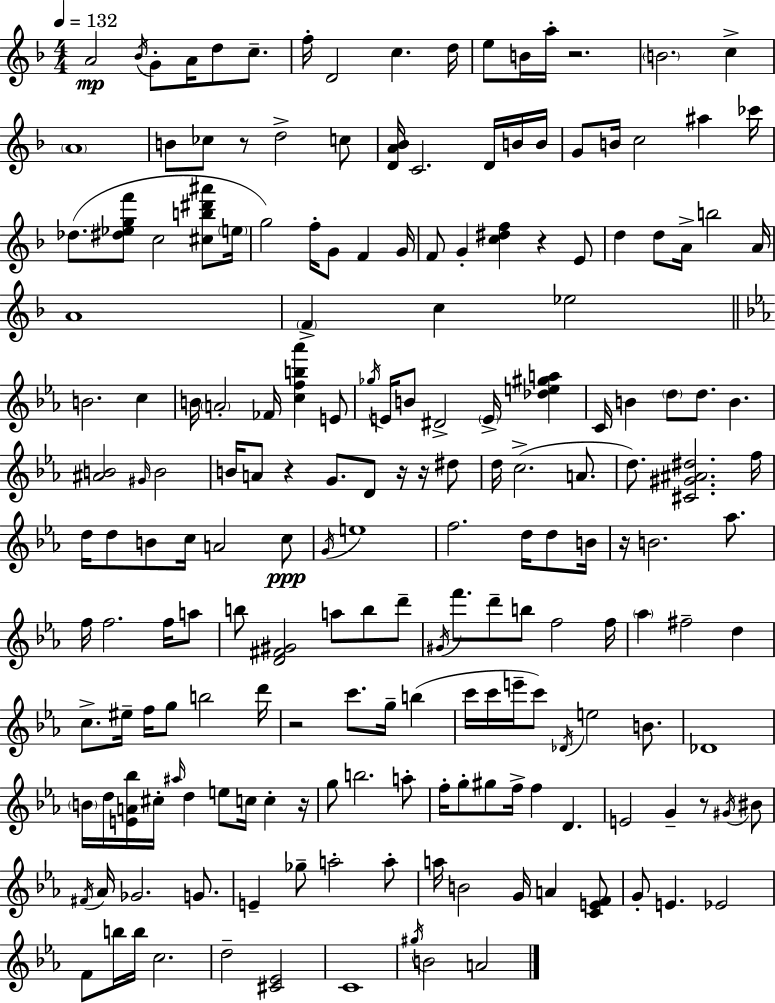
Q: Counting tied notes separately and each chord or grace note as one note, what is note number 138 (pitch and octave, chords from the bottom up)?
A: C#5